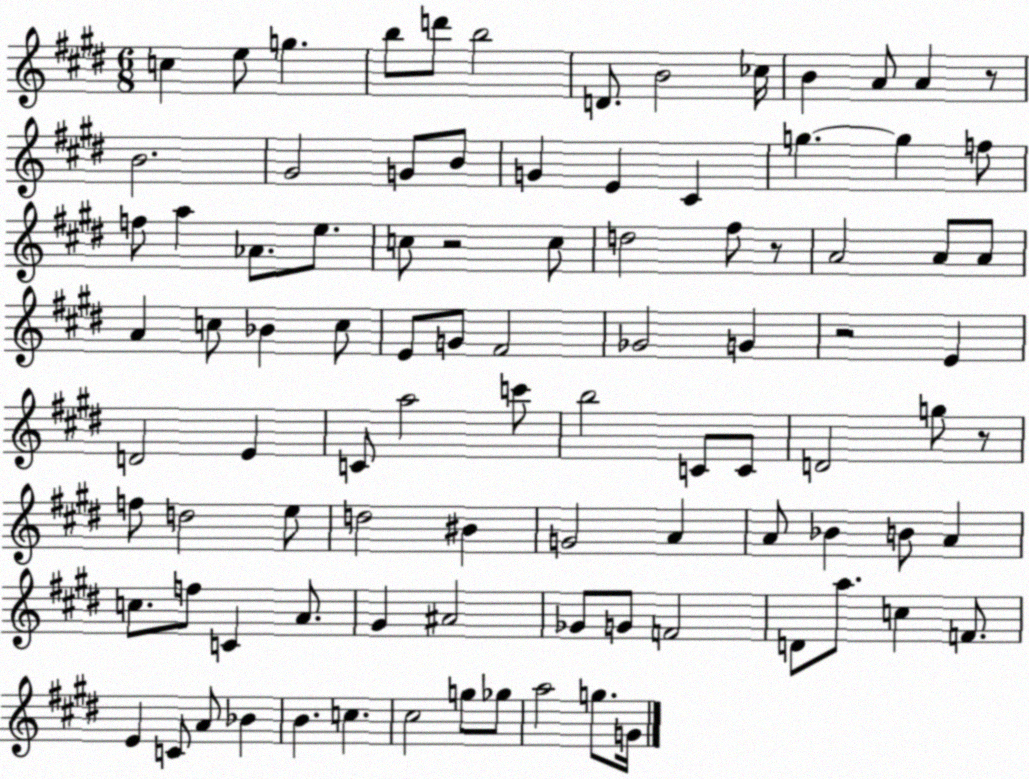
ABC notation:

X:1
T:
M:6/8
L:1/8
K:E
=c2 e =g3 | b =d' b4 | =D3/2 B4 _c/2 | B2 A A2 z |
B6 | G4 =G B | =G2 E2 C2 | =g3- =g2 =f |
=f a2 _A3/2 e3/2 | =c z4 =c | =d4 f z | A4 A A |
A2 =c _B2 =c | E =G F4 | _G4 =G2 | z4 E2 |
=D4 E2 | =C a4 =c' | b4 =C =C | =D4 =g z |
=f =d4 e | =d4 ^B2 | =G4 A2 | A _B2 =B A2 |
=c3/2 =f =C2 A3/2 | G2 ^A4 | _G =G =F4 | =D a3/2 =c2 =F3/2 |
E2 =C A _B2 | B3 =c3 | c4 =g _g | a4 =g3/2 =G/2 |]